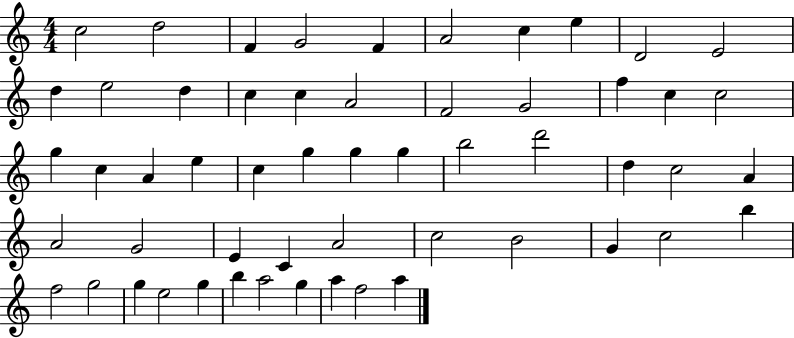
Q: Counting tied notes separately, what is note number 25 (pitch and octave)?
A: E5